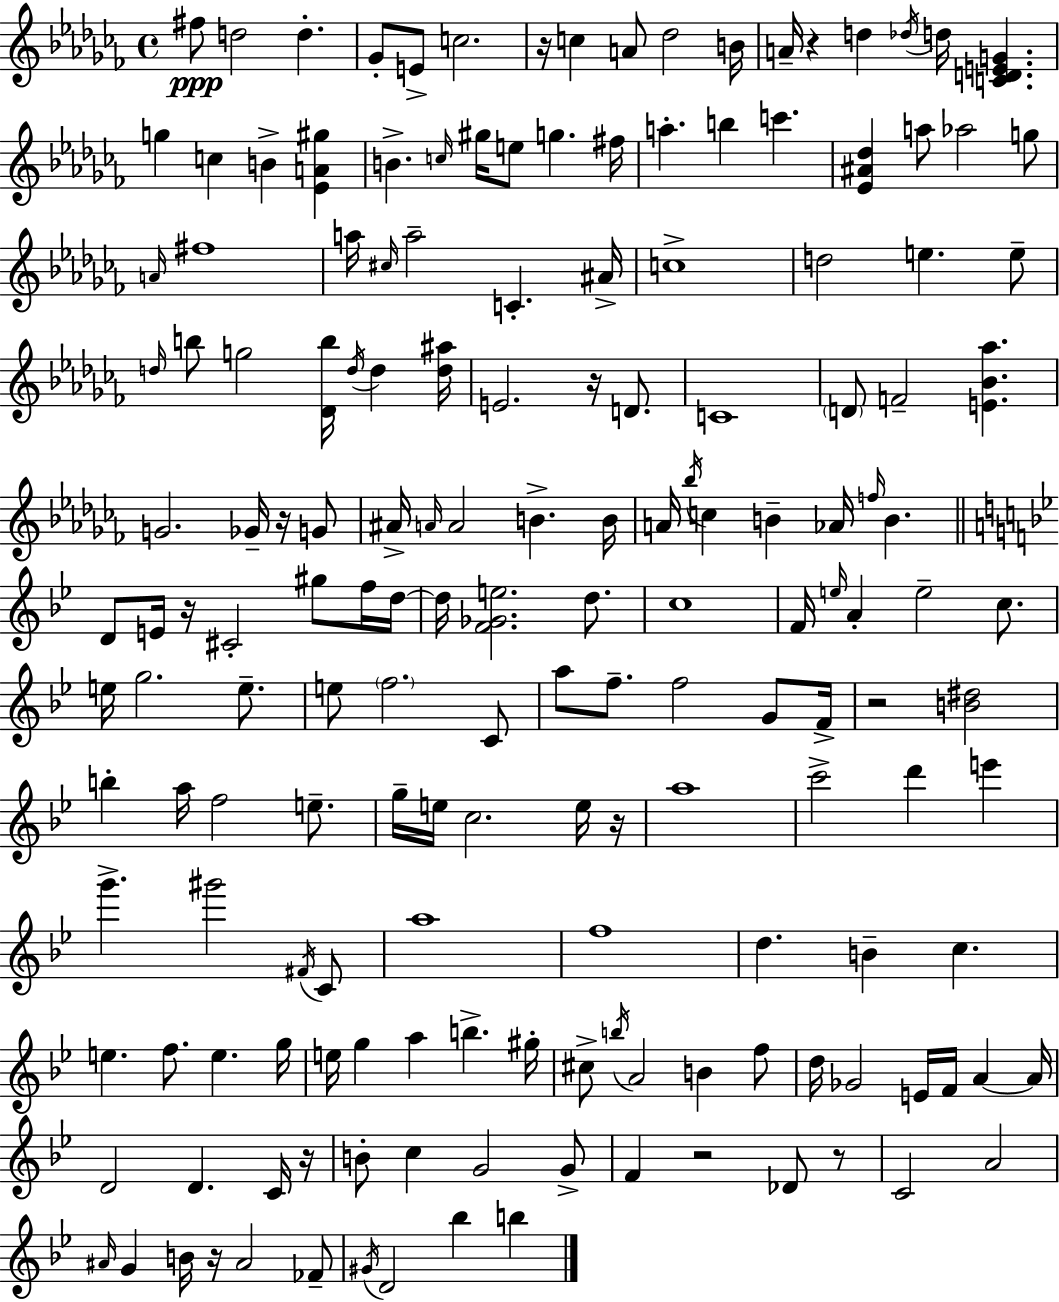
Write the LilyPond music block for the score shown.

{
  \clef treble
  \time 4/4
  \defaultTimeSignature
  \key aes \minor
  fis''8\ppp d''2 d''4.-. | ges'8-. e'8-> c''2. | r16 c''4 a'8 des''2 b'16 | a'16-- r4 d''4 \acciaccatura { des''16 } d''16 <c' d' e' g'>4. | \break g''4 c''4 b'4-> <ees' a' gis''>4 | b'4.-> \grace { c''16 } gis''16 e''8 g''4. fis''16 | a''4.-. b''4 c'''4. | <ees' ais' des''>4 a''8 aes''2 g''8 | \break \grace { a'16 } fis''1 | a''16 \grace { cis''16 } a''2-- c'4.-. ais'16-> | c''1-> | d''2 e''4. e''8-- | \break \grace { d''16 } b''8 g''2 <des' b''>16 \acciaccatura { d''16 } d''4 <d'' ais''>16 | e'2. r16 d'8. | c'1 | \parenthesize d'8 f'2-- <e' bes' aes''>4. | \break g'2. ges'16-- r16 g'8 | ais'16-> \grace { a'16 } a'2 b'4.-> b'16 | a'16 \acciaccatura { bes''16 } c''4 b'4-- aes'16 \grace { f''16 } b'4. | \bar "||" \break \key bes \major d'8 e'16 r16 cis'2-. gis''8 f''16 d''16~ | d''16 <f' ges' e''>2. d''8. | c''1 | f'16 \grace { e''16 } a'4-. e''2-- c''8. | \break e''16 g''2. e''8.-- | e''8 \parenthesize f''2. c'8 | a''8 f''8.-- f''2 g'8 f'16-> | r2 <b' dis''>2 | \break b''4-. a''16 f''2 e''8.-- | g''16-- e''16 c''2. e''16 r16 | a''1 | c'''2-> d'''4 e'''4 | \break g'''4.-> gis'''2 \acciaccatura { fis'16 } c'8 | a''1 | f''1 | d''4. b'4-- c''4. | \break e''4. f''8. e''4. g''16 | e''16 g''4 a''4 b''4.-> gis''16-. | cis''8-> \acciaccatura { b''16 } a'2 b'4 f''8 | d''16 ges'2 e'16 f'16 a'4~ a'16 | \break d'2 d'4. c'16 r16 | b'8-. c''4 g'2 g'8-> | f'4 r2 des'8 r8 | c'2 a'2 | \break \grace { ais'16 } g'4 b'16 r16 ais'2 fes'8-- | \acciaccatura { gis'16 } d'2 bes''4 b''4 | \bar "|."
}